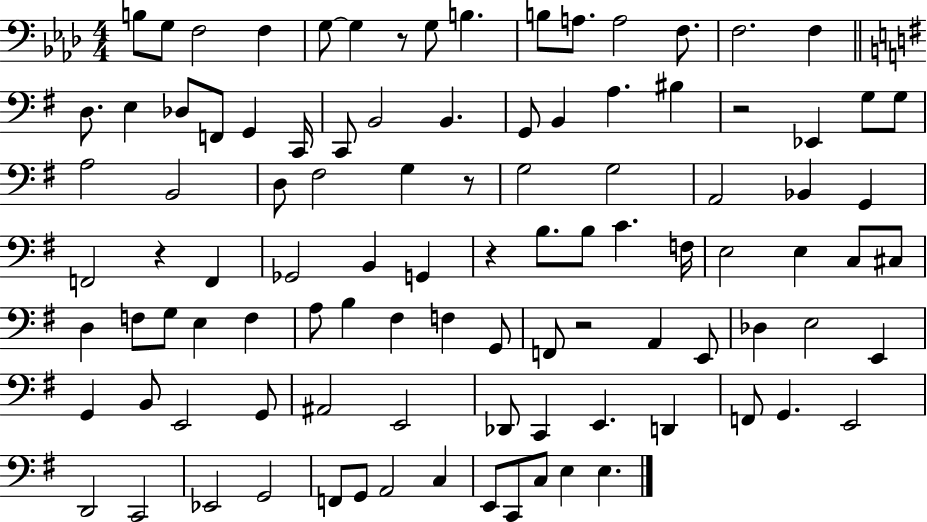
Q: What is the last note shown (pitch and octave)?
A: E3